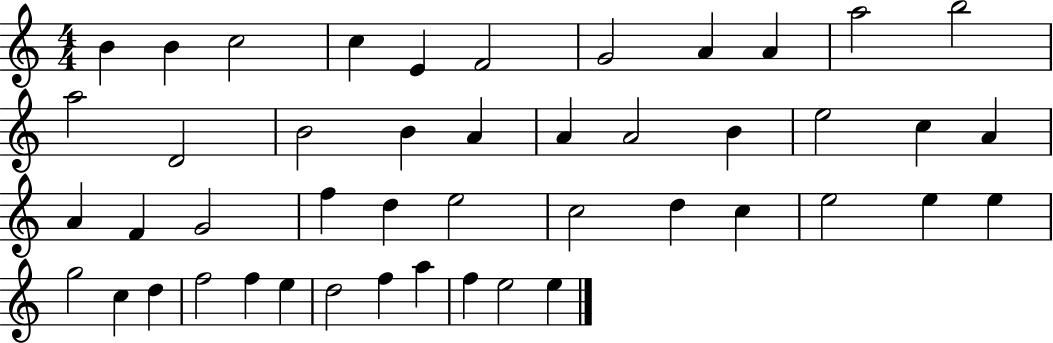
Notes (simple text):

B4/q B4/q C5/h C5/q E4/q F4/h G4/h A4/q A4/q A5/h B5/h A5/h D4/h B4/h B4/q A4/q A4/q A4/h B4/q E5/h C5/q A4/q A4/q F4/q G4/h F5/q D5/q E5/h C5/h D5/q C5/q E5/h E5/q E5/q G5/h C5/q D5/q F5/h F5/q E5/q D5/h F5/q A5/q F5/q E5/h E5/q